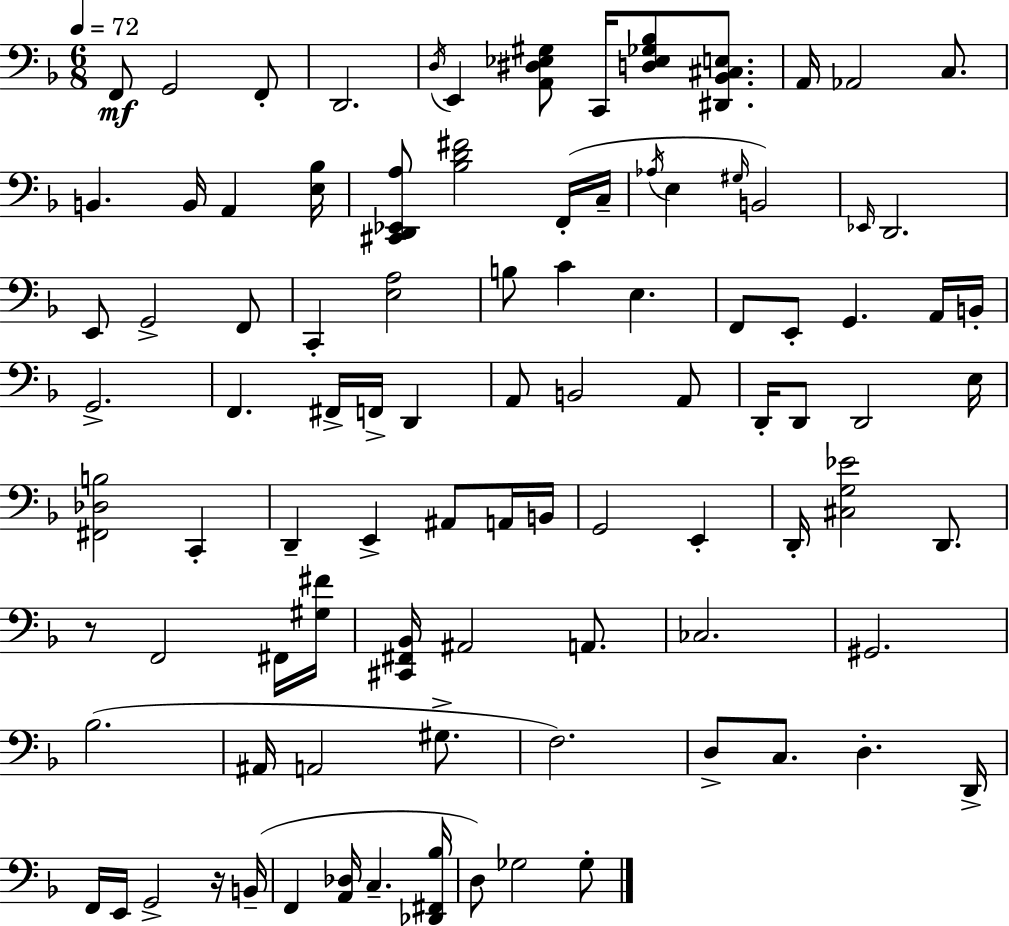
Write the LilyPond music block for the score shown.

{
  \clef bass
  \numericTimeSignature
  \time 6/8
  \key f \major
  \tempo 4 = 72
  f,8\mf g,2 f,8-. | d,2. | \acciaccatura { d16 } e,4 <a, dis ees gis>8 c,16 <d ees ges bes>8 <dis, bes, cis e>8. | a,16 aes,2 c8. | \break b,4. b,16 a,4 <e bes>16 | <cis, d, ees, a>8 <bes d' fis'>2 f,16-.( c16-- | \acciaccatura { aes16 } e4 \grace { gis16 }) b,2 | \grace { ees,16 } d,2. | \break e,8 g,2-> f,8 | c,4-. <e a>2 | b8 c'4 e4. | f,8 e,8-. g,4. a,16 b,16-. | \break g,2.-> | f,4. fis,16-> f,16-> d,4 | a,8 b,2 a,8 | d,16-. d,8 d,2 e16 | \break <fis, des b>2 c,4-. | d,4-- e,4-> ais,8 a,16 b,16 | g,2 e,4-. | d,16-. <cis g ees'>2 d,8. | \break r8 f,2 fis,16 <gis fis'>16 | <cis, fis, bes,>16 ais,2 a,8. | ces2. | gis,2. | \break bes2.( | ais,16 a,2 gis8.-> | f2.) | d8-> c8. d4.-. d,16-> | \break f,16 e,16 g,2-> r16 b,16--( | f,4 <a, des>16 c4.-- <des, fis, bes>16 | d8) ges2 ges8-. | \bar "|."
}